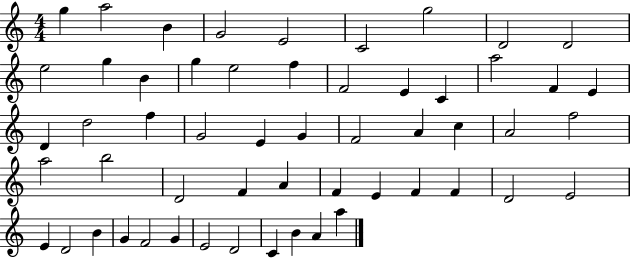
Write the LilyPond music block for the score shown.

{
  \clef treble
  \numericTimeSignature
  \time 4/4
  \key c \major
  g''4 a''2 b'4 | g'2 e'2 | c'2 g''2 | d'2 d'2 | \break e''2 g''4 b'4 | g''4 e''2 f''4 | f'2 e'4 c'4 | a''2 f'4 e'4 | \break d'4 d''2 f''4 | g'2 e'4 g'4 | f'2 a'4 c''4 | a'2 f''2 | \break a''2 b''2 | d'2 f'4 a'4 | f'4 e'4 f'4 f'4 | d'2 e'2 | \break e'4 d'2 b'4 | g'4 f'2 g'4 | e'2 d'2 | c'4 b'4 a'4 a''4 | \break \bar "|."
}